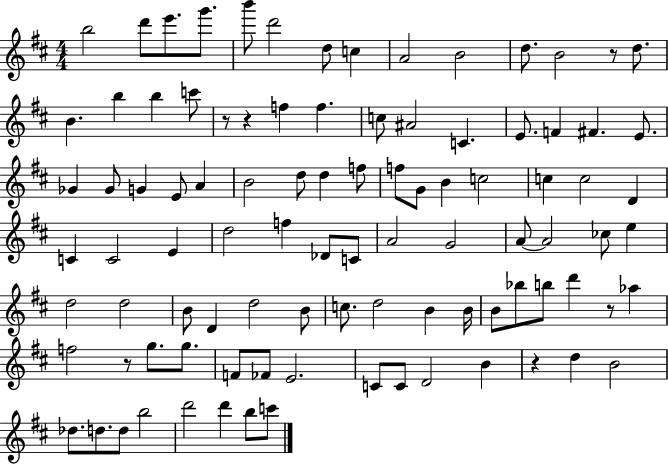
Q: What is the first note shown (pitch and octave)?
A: B5